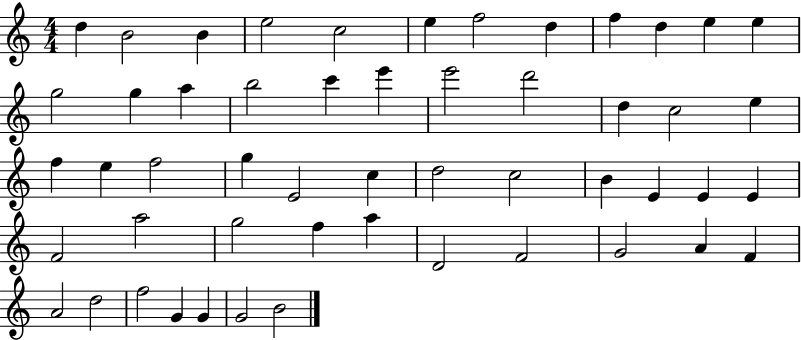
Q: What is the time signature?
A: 4/4